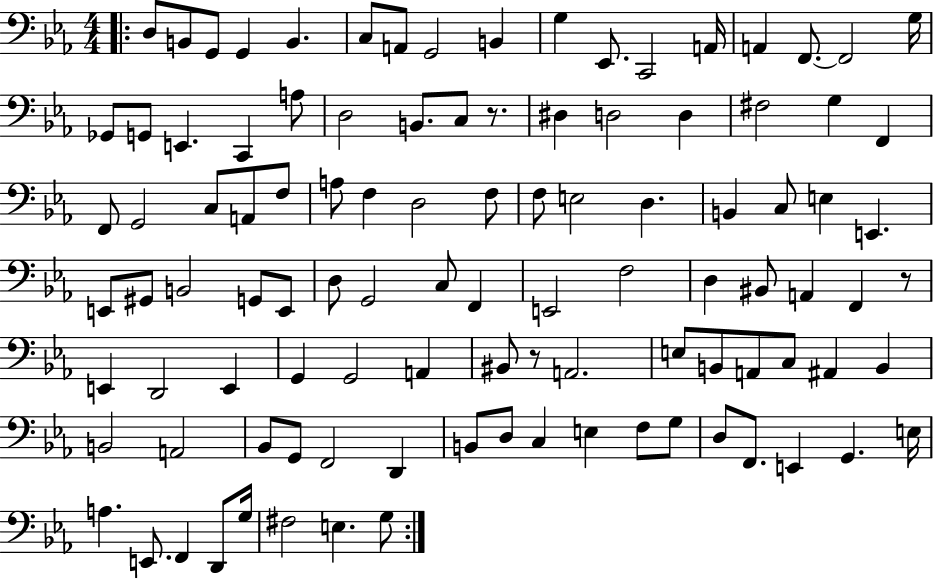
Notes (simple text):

D3/e B2/e G2/e G2/q B2/q. C3/e A2/e G2/h B2/q G3/q Eb2/e. C2/h A2/s A2/q F2/e. F2/h G3/s Gb2/e G2/e E2/q. C2/q A3/e D3/h B2/e. C3/e R/e. D#3/q D3/h D3/q F#3/h G3/q F2/q F2/e G2/h C3/e A2/e F3/e A3/e F3/q D3/h F3/e F3/e E3/h D3/q. B2/q C3/e E3/q E2/q. E2/e G#2/e B2/h G2/e E2/e D3/e G2/h C3/e F2/q E2/h F3/h D3/q B#2/e A2/q F2/q R/e E2/q D2/h E2/q G2/q G2/h A2/q B#2/e R/e A2/h. E3/e B2/e A2/e C3/e A#2/q B2/q B2/h A2/h Bb2/e G2/e F2/h D2/q B2/e D3/e C3/q E3/q F3/e G3/e D3/e F2/e. E2/q G2/q. E3/s A3/q. E2/e. F2/q D2/e G3/s F#3/h E3/q. G3/e